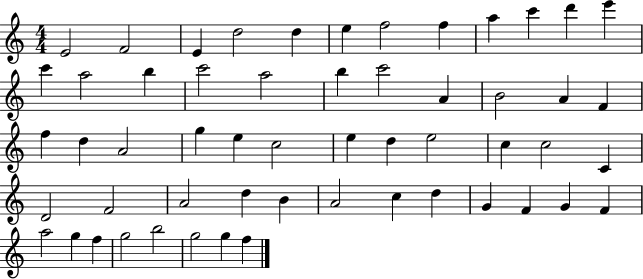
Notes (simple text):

E4/h F4/h E4/q D5/h D5/q E5/q F5/h F5/q A5/q C6/q D6/q E6/q C6/q A5/h B5/q C6/h A5/h B5/q C6/h A4/q B4/h A4/q F4/q F5/q D5/q A4/h G5/q E5/q C5/h E5/q D5/q E5/h C5/q C5/h C4/q D4/h F4/h A4/h D5/q B4/q A4/h C5/q D5/q G4/q F4/q G4/q F4/q A5/h G5/q F5/q G5/h B5/h G5/h G5/q F5/q